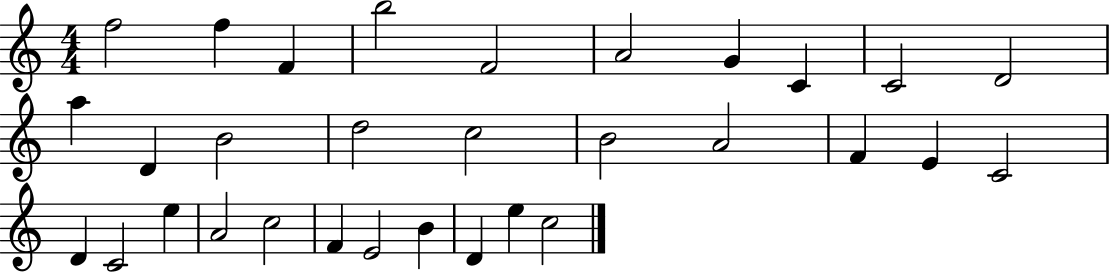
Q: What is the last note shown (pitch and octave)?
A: C5